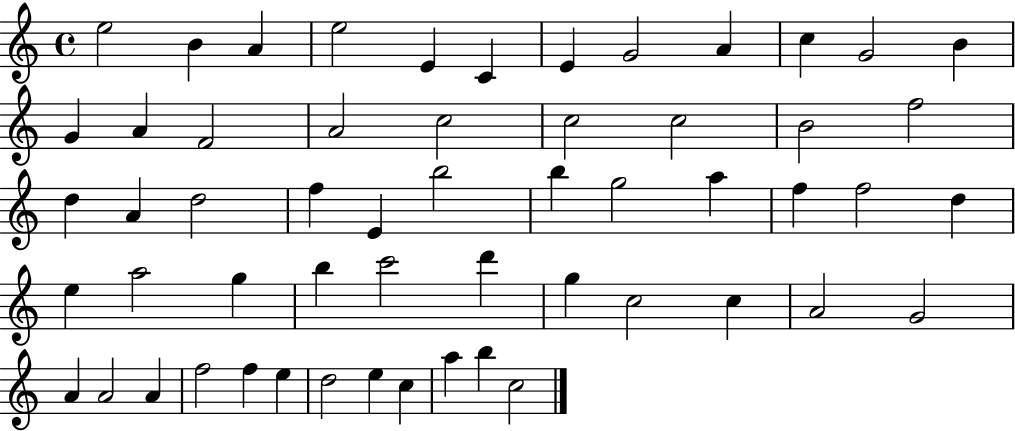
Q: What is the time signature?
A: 4/4